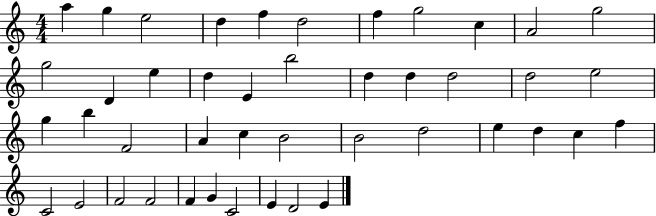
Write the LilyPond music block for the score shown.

{
  \clef treble
  \numericTimeSignature
  \time 4/4
  \key c \major
  a''4 g''4 e''2 | d''4 f''4 d''2 | f''4 g''2 c''4 | a'2 g''2 | \break g''2 d'4 e''4 | d''4 e'4 b''2 | d''4 d''4 d''2 | d''2 e''2 | \break g''4 b''4 f'2 | a'4 c''4 b'2 | b'2 d''2 | e''4 d''4 c''4 f''4 | \break c'2 e'2 | f'2 f'2 | f'4 g'4 c'2 | e'4 d'2 e'4 | \break \bar "|."
}